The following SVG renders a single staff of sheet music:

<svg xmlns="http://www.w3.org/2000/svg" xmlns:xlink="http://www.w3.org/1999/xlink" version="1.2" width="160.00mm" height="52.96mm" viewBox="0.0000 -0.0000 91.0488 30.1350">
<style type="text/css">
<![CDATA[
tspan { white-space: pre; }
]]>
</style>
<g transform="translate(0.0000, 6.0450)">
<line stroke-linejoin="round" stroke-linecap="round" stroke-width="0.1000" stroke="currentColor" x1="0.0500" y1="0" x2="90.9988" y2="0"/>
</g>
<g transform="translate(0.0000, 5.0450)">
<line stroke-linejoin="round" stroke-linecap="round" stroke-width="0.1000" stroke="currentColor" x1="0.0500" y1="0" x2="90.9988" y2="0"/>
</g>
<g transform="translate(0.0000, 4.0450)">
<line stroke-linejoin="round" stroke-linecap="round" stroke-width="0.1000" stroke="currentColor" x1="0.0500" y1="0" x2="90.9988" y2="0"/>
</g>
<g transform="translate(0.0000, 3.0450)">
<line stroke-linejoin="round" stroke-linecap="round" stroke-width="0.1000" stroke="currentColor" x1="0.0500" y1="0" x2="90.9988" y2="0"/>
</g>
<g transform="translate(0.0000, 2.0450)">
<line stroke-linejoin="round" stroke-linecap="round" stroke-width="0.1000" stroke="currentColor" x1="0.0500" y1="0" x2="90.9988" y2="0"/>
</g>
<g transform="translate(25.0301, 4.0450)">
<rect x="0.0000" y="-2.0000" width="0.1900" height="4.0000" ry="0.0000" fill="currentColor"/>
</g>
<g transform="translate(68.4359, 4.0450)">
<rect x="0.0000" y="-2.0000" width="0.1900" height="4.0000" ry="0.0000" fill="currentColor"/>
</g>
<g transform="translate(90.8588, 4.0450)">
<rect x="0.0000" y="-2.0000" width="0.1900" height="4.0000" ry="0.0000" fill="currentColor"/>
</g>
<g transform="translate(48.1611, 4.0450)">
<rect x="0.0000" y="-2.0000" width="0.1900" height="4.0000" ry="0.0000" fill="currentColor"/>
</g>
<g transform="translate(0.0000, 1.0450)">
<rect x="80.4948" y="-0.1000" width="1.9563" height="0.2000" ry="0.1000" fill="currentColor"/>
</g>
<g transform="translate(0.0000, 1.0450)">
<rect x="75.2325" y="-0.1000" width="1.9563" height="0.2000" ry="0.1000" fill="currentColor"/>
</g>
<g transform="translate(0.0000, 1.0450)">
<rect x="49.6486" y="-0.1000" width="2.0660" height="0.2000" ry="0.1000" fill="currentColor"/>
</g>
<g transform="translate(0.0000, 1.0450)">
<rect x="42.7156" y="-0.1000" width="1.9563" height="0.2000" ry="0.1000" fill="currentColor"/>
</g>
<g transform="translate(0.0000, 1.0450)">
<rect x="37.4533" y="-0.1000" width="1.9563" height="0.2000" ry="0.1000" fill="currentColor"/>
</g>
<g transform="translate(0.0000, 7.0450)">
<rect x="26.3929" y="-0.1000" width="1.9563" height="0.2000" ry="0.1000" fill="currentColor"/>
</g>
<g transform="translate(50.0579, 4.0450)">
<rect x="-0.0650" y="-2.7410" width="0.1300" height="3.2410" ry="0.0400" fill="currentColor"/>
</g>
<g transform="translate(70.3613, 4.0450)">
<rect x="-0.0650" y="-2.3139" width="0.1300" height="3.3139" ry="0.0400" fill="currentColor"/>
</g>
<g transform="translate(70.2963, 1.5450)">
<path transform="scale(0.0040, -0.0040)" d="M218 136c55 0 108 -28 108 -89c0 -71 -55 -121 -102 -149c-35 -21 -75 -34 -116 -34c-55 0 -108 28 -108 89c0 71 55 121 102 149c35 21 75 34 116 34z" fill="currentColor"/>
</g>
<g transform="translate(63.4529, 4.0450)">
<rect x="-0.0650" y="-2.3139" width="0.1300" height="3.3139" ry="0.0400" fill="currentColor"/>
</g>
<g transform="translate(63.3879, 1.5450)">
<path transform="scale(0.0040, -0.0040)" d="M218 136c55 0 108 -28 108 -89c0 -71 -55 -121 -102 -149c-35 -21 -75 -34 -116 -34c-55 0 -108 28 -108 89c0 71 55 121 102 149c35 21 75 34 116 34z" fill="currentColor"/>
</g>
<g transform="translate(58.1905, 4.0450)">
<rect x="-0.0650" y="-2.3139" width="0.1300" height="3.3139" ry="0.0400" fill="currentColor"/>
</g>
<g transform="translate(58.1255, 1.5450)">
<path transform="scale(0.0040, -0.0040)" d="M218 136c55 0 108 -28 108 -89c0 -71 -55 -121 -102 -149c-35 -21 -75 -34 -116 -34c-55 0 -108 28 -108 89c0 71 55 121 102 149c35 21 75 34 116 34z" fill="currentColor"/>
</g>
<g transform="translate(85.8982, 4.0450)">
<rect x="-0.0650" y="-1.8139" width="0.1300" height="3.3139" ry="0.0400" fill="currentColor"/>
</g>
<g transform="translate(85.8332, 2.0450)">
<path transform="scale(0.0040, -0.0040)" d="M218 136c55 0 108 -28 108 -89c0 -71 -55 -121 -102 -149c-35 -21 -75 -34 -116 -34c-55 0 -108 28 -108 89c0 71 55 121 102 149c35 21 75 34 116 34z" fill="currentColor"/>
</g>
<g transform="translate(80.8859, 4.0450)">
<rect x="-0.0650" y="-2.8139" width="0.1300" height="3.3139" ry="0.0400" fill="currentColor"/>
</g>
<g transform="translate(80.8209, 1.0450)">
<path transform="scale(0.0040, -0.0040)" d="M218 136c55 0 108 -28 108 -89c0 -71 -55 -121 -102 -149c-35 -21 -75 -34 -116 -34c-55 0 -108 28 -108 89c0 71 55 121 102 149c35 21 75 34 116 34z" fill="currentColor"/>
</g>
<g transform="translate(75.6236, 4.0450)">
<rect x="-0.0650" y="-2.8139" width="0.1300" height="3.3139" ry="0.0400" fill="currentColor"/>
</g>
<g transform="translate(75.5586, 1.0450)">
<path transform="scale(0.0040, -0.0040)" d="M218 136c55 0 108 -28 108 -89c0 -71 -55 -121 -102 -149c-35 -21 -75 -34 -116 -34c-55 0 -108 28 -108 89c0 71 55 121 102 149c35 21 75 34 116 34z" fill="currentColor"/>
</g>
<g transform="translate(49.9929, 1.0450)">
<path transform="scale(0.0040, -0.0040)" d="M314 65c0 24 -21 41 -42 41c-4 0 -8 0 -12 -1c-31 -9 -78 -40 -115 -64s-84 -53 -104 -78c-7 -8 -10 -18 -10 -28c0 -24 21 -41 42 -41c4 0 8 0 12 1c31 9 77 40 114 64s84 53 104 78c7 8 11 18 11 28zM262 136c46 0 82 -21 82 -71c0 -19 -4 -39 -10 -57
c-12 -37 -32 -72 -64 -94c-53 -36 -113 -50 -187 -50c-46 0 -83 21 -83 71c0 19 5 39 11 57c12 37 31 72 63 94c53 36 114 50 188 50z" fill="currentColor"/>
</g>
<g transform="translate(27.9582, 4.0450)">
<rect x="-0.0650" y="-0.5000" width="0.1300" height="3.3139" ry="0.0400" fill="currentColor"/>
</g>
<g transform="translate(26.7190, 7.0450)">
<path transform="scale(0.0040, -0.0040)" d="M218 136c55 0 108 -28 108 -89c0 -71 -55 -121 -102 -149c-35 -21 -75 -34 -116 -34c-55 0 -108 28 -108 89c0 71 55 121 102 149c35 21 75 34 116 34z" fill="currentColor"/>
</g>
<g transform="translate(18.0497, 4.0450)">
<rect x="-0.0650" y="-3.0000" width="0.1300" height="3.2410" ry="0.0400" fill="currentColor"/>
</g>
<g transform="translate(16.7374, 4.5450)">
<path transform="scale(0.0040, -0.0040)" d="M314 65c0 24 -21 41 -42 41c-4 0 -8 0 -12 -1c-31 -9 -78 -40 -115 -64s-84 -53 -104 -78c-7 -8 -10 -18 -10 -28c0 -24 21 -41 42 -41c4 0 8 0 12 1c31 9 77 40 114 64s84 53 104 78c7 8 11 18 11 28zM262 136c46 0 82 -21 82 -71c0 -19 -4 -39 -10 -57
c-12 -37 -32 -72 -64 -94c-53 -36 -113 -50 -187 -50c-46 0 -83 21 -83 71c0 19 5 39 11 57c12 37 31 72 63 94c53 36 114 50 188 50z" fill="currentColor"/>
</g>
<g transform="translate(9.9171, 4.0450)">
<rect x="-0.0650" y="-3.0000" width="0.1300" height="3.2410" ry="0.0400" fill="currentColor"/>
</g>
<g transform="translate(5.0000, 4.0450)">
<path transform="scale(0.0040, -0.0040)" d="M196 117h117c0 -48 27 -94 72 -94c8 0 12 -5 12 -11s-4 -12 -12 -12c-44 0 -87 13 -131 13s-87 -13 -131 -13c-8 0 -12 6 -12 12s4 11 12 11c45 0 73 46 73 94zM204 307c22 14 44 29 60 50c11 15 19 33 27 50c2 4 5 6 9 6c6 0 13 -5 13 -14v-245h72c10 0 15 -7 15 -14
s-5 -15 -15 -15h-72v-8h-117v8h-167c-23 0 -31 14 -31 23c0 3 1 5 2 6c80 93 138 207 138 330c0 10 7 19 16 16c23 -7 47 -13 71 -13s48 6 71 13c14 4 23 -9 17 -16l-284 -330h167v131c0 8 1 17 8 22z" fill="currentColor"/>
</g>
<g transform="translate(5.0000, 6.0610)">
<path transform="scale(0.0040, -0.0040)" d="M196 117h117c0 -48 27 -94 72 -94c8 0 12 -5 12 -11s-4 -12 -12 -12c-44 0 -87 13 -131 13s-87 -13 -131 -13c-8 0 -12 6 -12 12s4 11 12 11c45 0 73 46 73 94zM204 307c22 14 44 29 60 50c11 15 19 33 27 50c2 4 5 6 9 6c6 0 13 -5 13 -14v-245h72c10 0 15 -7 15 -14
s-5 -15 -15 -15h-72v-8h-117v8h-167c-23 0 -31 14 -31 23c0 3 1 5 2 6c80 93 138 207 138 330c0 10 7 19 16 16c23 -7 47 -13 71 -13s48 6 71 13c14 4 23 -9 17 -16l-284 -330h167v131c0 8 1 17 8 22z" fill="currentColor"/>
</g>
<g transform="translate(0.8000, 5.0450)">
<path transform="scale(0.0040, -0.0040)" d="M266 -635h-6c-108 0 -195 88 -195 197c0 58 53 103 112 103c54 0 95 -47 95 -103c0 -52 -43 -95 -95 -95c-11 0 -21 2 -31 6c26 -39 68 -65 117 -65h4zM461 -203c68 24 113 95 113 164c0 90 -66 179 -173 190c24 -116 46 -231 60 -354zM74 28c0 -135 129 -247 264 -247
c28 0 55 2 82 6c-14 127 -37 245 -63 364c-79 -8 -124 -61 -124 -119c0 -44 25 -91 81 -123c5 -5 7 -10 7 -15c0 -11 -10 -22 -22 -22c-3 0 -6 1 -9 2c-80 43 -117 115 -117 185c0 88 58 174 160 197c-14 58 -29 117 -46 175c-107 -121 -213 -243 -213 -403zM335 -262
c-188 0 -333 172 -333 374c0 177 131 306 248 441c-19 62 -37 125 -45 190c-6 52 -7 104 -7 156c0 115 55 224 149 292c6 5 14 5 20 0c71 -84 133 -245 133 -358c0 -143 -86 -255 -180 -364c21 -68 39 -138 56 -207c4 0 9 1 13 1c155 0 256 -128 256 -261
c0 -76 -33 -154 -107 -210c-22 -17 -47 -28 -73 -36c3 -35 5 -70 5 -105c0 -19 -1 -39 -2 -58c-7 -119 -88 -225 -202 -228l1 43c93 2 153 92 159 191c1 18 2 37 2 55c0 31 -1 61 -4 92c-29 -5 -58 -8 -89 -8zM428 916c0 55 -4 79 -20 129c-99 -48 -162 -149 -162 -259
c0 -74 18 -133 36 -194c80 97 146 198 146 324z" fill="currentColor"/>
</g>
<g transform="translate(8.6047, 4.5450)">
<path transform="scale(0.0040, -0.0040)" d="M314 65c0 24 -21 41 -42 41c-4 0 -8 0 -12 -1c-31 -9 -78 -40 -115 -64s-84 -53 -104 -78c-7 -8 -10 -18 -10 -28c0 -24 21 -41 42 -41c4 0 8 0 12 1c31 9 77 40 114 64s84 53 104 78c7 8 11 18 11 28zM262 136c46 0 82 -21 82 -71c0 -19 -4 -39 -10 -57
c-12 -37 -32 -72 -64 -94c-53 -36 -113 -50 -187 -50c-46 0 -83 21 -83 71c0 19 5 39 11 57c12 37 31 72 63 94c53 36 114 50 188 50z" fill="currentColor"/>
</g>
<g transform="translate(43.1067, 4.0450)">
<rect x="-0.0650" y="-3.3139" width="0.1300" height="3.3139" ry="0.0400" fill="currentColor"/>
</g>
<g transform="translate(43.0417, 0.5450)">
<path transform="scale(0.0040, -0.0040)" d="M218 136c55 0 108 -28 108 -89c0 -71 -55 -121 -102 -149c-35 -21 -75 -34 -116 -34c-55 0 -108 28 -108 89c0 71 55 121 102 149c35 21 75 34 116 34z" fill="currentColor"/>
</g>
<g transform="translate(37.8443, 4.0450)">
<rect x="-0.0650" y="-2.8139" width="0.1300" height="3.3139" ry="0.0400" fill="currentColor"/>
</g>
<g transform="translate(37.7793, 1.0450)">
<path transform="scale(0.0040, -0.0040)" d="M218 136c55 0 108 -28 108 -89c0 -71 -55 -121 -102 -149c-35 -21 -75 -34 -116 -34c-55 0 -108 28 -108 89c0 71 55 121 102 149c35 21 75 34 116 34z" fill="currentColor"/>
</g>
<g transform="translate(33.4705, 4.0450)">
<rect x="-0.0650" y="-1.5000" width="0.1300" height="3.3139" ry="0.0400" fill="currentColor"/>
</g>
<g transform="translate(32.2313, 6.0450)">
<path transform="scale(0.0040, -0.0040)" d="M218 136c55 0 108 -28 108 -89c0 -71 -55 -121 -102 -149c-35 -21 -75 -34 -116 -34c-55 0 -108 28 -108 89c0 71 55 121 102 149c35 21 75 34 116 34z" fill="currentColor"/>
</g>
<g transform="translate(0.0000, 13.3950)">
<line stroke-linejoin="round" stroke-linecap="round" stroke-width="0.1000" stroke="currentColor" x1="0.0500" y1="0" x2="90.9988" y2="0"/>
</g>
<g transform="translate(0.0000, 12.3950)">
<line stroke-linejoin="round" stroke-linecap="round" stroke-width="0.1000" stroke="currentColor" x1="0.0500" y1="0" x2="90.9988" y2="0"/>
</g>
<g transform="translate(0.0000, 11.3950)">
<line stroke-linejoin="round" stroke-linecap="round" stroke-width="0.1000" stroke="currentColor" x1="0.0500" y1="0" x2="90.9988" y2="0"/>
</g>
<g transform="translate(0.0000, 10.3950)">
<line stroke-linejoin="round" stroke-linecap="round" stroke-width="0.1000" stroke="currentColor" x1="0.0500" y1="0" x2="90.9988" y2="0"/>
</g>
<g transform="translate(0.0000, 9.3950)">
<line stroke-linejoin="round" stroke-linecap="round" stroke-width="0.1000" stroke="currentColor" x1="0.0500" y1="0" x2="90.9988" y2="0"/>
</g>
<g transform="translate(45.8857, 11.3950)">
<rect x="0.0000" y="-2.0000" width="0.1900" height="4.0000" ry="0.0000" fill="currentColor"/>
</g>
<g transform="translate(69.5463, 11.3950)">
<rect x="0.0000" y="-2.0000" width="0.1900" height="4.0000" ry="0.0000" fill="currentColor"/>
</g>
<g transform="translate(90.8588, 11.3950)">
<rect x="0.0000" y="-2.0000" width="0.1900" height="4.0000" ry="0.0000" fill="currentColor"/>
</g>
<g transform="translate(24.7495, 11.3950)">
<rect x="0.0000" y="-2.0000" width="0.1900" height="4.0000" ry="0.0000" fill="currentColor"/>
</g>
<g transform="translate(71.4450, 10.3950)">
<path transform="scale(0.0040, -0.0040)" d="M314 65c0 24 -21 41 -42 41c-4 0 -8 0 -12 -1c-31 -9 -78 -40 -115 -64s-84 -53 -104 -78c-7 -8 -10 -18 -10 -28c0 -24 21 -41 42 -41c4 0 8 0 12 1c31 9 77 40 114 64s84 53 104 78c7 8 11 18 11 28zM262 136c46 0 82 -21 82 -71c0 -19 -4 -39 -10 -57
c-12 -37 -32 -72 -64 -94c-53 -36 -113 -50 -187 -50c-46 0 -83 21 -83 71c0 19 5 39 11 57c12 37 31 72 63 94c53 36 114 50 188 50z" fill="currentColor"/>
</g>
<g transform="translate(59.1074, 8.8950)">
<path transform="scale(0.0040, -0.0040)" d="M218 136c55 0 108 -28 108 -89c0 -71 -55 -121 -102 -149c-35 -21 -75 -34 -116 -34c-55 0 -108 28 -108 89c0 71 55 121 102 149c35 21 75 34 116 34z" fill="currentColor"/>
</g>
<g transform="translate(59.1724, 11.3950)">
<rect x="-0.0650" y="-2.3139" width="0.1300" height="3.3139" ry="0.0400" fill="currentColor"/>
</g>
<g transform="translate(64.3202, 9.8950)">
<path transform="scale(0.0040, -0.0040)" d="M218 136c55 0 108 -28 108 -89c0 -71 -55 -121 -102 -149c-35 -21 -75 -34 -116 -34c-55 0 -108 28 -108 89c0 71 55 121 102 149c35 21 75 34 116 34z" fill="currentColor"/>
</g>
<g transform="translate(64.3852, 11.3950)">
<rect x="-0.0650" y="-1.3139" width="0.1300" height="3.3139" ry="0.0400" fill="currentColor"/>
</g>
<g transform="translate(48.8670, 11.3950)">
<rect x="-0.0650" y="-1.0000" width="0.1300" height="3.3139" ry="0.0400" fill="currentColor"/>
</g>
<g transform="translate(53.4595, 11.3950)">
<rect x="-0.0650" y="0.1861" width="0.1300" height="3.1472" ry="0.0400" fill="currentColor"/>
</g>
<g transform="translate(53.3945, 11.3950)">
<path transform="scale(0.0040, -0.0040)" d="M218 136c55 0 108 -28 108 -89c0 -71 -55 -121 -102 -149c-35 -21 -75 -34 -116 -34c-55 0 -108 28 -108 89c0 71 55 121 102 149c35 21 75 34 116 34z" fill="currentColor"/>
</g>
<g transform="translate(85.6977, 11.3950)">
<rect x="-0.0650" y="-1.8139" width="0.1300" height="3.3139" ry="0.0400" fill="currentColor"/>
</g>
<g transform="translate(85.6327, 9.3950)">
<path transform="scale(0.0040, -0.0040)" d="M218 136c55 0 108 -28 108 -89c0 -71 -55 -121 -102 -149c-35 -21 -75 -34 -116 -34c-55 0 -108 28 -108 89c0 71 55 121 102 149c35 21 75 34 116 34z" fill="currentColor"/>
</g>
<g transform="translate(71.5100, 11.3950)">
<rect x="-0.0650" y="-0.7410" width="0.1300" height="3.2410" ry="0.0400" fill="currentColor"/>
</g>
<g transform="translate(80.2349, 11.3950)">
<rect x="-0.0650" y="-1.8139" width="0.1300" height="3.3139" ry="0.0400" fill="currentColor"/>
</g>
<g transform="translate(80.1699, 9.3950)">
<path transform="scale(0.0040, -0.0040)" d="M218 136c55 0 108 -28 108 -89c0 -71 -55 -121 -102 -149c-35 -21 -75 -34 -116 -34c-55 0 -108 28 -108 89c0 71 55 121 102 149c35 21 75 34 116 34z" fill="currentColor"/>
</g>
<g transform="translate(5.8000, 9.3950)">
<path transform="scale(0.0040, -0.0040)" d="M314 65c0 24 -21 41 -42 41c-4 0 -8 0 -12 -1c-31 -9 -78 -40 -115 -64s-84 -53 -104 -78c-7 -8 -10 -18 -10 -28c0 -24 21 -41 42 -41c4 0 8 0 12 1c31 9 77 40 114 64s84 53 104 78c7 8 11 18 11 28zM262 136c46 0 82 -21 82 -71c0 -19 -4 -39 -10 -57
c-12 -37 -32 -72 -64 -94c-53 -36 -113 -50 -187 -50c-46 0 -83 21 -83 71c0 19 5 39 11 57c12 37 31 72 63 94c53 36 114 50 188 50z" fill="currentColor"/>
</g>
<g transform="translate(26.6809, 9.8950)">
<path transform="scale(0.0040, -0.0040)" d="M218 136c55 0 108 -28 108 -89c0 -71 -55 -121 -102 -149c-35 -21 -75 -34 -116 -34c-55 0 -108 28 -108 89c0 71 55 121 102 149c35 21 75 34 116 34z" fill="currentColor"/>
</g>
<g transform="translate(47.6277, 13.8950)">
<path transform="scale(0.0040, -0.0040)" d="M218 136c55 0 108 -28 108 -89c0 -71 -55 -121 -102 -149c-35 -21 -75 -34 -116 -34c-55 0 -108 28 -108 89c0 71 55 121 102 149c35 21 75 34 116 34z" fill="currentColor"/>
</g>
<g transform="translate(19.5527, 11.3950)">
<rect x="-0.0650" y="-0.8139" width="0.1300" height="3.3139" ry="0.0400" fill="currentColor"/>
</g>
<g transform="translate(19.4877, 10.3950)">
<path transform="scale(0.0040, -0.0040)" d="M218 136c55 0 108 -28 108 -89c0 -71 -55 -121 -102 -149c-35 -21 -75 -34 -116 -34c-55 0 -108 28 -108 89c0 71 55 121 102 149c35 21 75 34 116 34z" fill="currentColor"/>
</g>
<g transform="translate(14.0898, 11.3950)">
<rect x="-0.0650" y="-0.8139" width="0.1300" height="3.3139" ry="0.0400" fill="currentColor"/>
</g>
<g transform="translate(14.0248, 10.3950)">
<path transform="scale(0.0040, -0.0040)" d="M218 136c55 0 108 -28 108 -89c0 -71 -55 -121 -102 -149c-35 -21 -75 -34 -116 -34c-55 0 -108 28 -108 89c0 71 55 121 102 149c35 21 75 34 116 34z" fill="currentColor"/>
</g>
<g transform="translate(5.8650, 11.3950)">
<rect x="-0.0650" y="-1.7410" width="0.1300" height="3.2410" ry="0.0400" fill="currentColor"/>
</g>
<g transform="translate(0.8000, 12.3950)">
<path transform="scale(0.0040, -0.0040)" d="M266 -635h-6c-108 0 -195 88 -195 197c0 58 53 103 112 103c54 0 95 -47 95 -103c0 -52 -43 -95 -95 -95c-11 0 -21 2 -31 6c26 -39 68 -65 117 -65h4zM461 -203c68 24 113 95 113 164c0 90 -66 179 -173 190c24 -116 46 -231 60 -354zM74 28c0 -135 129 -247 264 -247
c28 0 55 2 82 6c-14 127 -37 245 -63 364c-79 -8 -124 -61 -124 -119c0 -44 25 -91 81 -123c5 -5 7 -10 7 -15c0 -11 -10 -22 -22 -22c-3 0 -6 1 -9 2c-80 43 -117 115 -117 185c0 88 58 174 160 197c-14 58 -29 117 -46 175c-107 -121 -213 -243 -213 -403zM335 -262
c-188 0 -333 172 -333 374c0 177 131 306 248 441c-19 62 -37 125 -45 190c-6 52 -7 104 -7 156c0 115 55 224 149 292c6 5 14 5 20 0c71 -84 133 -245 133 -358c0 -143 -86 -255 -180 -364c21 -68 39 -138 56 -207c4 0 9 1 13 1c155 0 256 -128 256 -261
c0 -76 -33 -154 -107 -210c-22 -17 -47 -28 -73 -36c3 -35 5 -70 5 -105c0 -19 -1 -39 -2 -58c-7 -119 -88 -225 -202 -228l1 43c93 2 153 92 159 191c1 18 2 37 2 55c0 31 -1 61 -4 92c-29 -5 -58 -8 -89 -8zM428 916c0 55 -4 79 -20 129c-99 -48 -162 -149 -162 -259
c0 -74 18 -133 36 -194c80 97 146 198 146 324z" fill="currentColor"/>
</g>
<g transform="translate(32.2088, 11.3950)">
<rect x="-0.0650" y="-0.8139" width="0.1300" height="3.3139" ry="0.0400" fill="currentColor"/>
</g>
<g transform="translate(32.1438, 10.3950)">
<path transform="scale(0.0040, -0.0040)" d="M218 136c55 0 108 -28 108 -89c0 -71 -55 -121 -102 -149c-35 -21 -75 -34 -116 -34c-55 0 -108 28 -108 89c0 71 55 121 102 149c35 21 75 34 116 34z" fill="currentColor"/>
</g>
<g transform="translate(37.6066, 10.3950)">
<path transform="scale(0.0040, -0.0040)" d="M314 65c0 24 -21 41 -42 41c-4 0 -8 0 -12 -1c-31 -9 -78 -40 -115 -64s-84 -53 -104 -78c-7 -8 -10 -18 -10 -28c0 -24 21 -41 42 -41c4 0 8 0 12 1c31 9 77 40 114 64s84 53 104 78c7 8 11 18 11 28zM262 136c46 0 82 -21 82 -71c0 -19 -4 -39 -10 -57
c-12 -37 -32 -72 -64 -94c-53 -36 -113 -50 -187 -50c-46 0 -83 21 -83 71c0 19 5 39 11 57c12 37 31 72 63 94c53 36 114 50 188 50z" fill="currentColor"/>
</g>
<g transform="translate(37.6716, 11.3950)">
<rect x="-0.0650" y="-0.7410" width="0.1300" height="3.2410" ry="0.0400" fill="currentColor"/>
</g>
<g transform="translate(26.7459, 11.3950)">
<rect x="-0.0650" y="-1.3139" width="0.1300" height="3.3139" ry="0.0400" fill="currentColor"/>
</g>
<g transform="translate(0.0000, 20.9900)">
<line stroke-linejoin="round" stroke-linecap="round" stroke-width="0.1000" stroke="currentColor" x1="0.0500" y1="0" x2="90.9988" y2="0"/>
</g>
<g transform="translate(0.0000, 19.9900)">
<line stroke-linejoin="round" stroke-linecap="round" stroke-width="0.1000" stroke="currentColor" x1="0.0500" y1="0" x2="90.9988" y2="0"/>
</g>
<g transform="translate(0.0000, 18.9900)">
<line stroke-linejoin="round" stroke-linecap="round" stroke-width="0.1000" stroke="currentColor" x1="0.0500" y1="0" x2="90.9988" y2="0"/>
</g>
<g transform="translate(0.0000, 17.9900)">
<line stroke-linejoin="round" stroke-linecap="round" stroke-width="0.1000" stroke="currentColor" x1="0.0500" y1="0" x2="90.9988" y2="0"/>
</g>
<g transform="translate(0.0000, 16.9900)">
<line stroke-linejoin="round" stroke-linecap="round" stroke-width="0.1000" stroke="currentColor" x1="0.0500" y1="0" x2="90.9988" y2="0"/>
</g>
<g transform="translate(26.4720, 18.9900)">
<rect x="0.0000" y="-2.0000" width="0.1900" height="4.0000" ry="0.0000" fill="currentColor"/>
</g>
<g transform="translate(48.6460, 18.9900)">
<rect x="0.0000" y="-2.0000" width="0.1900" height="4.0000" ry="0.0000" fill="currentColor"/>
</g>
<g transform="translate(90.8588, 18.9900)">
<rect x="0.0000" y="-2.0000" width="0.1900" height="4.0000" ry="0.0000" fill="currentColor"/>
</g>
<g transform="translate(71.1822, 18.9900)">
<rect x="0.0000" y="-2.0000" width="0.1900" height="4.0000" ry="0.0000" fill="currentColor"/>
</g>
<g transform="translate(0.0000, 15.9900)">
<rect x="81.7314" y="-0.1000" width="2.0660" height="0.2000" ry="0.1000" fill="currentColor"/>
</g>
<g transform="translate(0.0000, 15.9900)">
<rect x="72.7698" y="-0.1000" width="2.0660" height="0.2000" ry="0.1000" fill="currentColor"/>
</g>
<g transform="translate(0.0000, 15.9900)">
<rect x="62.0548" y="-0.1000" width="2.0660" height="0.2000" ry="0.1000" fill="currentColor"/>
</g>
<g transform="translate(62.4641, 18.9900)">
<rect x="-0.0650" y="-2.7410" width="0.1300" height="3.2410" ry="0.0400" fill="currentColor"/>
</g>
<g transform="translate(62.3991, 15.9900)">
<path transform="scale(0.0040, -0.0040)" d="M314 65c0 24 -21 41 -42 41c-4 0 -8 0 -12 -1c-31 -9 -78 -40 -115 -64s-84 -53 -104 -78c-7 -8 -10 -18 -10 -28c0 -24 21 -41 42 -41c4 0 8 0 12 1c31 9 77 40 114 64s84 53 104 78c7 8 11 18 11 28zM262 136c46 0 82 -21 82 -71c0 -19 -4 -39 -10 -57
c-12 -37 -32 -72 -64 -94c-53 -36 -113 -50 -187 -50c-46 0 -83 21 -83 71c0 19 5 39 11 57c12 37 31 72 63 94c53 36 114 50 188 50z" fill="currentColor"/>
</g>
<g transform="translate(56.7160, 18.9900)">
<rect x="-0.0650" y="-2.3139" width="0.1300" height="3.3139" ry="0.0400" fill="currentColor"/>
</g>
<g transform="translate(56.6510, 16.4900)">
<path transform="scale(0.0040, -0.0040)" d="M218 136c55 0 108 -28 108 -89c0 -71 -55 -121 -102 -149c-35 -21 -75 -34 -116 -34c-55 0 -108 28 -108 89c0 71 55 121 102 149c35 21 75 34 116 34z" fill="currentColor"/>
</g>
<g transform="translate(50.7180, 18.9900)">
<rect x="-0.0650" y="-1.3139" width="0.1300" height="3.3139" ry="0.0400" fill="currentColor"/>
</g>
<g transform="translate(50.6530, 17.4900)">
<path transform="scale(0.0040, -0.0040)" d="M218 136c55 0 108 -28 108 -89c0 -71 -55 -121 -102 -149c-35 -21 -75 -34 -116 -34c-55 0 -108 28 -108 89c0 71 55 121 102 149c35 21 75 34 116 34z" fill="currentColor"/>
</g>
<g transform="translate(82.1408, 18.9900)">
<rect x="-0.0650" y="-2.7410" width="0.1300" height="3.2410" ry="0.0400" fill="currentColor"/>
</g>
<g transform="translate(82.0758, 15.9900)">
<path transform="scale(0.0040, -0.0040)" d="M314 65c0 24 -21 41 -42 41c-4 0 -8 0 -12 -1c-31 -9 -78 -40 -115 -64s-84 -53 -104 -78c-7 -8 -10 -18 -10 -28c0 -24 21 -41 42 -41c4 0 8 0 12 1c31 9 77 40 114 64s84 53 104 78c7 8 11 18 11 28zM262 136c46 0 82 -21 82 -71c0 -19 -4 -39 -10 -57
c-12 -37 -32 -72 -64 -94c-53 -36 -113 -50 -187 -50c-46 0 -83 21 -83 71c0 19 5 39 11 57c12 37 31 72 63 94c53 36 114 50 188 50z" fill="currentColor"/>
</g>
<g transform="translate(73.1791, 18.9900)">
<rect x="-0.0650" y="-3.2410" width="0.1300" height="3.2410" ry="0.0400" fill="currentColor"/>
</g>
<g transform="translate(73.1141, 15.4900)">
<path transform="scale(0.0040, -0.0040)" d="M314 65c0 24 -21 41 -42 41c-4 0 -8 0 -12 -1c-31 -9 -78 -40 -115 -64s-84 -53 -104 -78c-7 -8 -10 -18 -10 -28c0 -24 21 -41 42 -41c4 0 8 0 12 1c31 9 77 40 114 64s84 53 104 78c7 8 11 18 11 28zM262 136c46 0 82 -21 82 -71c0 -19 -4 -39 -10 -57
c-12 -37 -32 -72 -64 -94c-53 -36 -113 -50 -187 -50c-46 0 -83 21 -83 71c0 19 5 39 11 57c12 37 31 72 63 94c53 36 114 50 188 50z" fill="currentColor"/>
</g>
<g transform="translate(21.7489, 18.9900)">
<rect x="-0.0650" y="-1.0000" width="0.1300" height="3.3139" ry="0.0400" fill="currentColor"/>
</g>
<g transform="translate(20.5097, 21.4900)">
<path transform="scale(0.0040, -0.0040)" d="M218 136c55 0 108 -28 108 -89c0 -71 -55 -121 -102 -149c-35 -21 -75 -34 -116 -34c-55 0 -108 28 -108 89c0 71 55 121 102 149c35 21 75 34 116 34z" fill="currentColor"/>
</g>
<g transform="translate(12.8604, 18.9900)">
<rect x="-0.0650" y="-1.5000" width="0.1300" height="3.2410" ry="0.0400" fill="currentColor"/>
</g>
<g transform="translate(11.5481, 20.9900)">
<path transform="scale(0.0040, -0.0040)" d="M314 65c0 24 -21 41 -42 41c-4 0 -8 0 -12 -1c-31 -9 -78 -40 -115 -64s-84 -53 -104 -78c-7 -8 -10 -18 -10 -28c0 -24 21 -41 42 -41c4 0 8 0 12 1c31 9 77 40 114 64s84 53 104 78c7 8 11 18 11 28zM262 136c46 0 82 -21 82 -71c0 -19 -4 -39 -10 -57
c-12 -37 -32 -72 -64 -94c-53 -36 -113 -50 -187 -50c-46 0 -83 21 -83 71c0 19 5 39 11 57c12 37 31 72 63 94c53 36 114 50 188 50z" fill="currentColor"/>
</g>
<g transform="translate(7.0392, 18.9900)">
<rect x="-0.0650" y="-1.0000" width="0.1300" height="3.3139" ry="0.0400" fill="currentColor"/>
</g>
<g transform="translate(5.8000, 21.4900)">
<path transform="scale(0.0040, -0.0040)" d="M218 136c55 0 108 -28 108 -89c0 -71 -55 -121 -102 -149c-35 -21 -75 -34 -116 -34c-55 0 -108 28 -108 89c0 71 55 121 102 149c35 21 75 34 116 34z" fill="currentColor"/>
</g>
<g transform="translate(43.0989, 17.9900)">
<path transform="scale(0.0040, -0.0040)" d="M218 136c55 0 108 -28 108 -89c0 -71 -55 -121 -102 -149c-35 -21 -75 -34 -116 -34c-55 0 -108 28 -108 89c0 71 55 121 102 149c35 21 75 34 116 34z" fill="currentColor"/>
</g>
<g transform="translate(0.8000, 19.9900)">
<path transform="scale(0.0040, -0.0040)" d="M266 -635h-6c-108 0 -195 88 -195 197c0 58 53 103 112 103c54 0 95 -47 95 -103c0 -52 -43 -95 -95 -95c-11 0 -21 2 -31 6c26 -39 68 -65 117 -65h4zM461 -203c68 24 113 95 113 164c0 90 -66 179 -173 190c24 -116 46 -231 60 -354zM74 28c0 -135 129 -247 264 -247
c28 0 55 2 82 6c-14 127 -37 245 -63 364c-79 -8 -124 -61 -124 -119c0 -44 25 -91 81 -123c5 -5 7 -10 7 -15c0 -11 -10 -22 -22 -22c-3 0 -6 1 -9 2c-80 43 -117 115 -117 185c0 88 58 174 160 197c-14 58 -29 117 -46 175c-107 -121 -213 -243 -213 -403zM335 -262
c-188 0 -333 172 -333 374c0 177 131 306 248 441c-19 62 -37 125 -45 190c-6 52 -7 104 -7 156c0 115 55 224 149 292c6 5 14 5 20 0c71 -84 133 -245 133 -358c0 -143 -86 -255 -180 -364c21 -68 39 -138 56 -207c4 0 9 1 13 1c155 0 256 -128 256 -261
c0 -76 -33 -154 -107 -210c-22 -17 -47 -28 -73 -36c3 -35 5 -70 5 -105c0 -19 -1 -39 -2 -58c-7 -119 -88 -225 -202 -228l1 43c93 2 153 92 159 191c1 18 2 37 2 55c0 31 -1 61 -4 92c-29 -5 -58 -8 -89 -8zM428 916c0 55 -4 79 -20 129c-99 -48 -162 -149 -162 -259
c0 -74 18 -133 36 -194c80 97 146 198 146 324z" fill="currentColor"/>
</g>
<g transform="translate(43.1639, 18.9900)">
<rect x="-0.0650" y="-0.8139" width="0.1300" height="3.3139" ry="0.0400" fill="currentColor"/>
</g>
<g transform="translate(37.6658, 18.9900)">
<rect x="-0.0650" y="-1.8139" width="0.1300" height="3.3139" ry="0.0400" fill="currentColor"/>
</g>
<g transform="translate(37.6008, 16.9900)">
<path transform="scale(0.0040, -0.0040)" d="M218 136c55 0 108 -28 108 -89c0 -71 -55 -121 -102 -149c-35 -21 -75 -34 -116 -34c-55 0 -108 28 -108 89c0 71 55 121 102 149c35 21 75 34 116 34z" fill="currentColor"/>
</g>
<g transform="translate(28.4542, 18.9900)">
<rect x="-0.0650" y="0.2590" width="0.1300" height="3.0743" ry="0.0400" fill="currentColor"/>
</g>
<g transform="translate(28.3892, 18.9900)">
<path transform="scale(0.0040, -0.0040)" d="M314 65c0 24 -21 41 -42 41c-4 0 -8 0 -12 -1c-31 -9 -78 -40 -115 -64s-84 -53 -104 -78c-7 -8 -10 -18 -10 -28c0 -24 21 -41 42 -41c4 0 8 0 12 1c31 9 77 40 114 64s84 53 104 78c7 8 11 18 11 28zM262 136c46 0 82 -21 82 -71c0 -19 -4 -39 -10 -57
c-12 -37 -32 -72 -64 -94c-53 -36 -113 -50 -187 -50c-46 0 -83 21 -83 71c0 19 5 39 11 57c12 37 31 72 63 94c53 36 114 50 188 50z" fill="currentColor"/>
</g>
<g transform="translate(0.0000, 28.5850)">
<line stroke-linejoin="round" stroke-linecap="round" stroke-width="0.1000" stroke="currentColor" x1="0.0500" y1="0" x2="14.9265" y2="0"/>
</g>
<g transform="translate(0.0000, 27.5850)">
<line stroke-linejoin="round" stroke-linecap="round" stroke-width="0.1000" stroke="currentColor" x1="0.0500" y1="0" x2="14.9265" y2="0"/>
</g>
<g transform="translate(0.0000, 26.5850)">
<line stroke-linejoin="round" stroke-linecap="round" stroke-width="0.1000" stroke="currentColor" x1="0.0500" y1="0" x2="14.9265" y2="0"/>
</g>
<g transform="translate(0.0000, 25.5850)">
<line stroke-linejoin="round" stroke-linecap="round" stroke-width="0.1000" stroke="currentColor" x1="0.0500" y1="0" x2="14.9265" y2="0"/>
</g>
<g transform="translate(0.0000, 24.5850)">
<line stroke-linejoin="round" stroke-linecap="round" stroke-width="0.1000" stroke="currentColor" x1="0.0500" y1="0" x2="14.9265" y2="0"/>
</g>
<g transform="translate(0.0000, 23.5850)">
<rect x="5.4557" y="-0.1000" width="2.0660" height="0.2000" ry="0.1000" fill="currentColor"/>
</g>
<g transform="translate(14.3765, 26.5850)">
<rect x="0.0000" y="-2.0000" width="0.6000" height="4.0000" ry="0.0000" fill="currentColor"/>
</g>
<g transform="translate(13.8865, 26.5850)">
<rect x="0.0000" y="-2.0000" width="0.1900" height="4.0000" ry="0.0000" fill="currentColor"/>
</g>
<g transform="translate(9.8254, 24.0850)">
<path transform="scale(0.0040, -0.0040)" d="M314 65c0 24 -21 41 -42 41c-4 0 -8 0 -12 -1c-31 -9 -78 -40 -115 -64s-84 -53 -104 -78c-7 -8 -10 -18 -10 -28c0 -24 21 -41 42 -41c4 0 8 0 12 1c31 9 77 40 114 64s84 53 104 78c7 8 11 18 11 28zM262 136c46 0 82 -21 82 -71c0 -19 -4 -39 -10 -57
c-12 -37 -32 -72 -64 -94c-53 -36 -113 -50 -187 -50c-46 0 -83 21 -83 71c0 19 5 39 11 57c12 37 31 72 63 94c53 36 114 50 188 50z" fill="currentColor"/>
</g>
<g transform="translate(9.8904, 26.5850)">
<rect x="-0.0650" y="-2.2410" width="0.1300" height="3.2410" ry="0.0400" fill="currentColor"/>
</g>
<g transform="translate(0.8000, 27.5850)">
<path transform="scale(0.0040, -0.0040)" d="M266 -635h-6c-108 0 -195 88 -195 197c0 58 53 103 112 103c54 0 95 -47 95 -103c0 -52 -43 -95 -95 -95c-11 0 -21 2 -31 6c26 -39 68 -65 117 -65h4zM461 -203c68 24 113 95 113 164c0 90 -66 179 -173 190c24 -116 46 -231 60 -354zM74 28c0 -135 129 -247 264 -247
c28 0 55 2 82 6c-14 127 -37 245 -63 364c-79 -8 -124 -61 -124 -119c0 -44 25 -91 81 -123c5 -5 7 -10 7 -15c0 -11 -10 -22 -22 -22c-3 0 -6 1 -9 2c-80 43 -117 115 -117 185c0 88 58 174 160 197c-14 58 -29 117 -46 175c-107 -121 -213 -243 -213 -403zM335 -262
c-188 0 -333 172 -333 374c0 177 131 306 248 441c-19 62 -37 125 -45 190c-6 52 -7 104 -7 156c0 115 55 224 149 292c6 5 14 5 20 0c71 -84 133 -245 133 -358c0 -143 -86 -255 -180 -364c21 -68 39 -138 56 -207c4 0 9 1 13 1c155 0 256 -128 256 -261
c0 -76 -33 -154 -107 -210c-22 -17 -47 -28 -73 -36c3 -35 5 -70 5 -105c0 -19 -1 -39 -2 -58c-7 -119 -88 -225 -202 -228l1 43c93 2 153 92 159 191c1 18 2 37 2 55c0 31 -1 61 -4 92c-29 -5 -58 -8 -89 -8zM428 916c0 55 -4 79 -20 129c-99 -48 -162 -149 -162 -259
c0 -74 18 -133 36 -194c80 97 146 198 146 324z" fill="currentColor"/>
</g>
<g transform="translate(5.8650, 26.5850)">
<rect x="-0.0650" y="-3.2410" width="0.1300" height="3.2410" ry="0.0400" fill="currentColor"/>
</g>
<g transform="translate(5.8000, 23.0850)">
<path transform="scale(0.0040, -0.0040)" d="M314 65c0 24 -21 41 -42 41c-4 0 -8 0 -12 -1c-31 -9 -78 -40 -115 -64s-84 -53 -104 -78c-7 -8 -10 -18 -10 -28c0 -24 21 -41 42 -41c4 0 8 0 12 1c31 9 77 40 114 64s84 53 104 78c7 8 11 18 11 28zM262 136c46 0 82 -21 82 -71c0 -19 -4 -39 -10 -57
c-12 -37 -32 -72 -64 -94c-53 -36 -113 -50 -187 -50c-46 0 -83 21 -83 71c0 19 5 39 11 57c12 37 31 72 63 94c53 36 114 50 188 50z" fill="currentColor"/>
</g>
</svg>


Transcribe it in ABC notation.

X:1
T:
M:4/4
L:1/8
K:C
A4 A4 | C2 E2 a2 b2 | a4 g2 g2 | g2 a2 a2 f2 |
f4 d2 d2 | e2 d2 d4 | D2 B2 g2 e2 | d4 f2 f2 |
D2 E4 D2 | B4 f2 d2 | e2 g2 a4 | b4 a4 |
b4 g4 |]